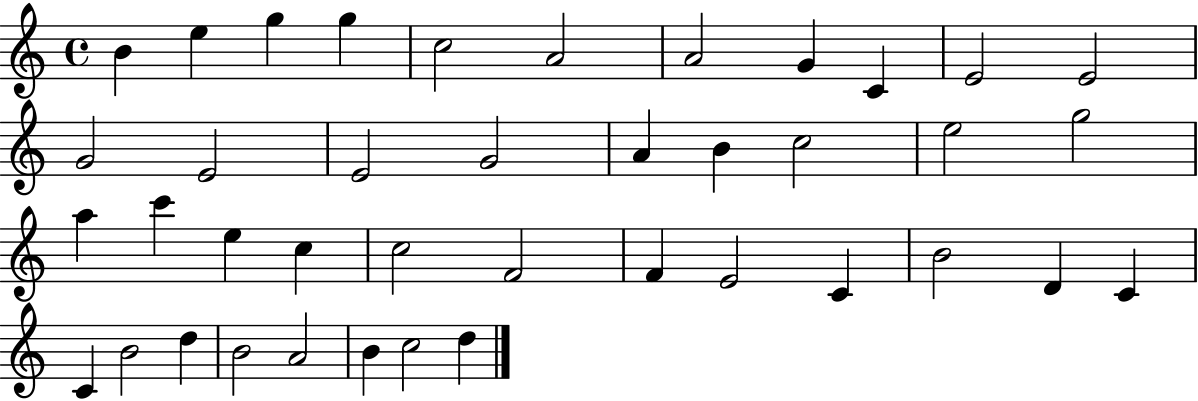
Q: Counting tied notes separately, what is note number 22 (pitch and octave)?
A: C6